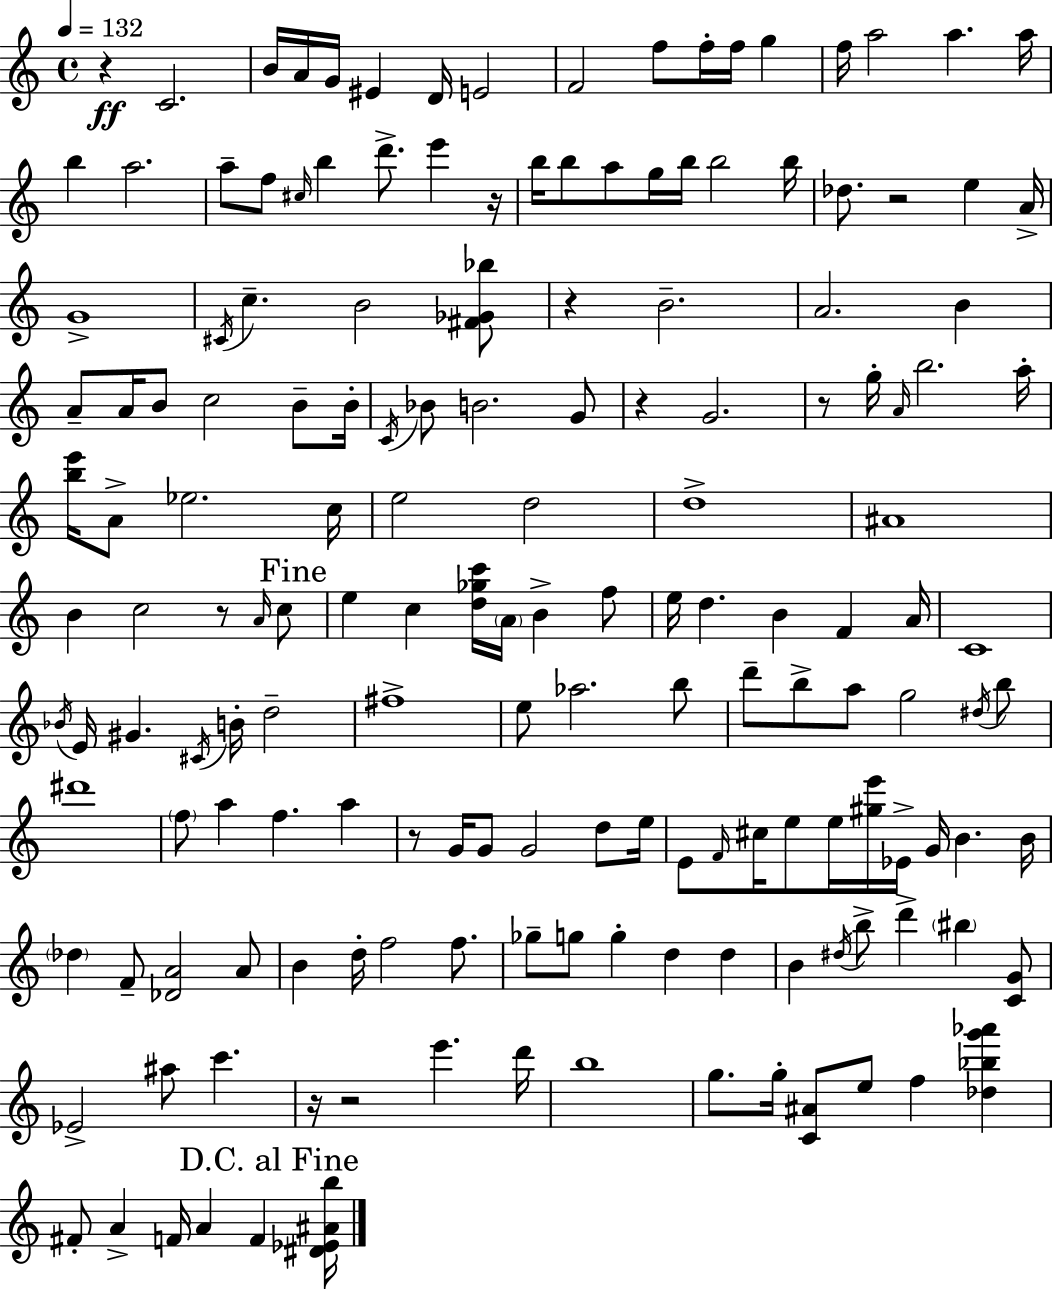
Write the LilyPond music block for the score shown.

{
  \clef treble
  \time 4/4
  \defaultTimeSignature
  \key c \major
  \tempo 4 = 132
  r4\ff c'2. | b'16 a'16 g'16 eis'4 d'16 e'2 | f'2 f''8 f''16-. f''16 g''4 | f''16 a''2 a''4. a''16 | \break b''4 a''2. | a''8-- f''8 \grace { cis''16 } b''4 d'''8.-> e'''4 r16 | b''16 b''8 a''8 g''16 b''16 b''2 b''16 | des''8. r2 e''4 a'16-> | \break g'1-> | \acciaccatura { cis'16 } c''4.-- b'2 <fis' ges' bes''>8 | r4 b'2.-- | a'2. b'4 | \break a'8-- a'16 b'8 c''2 b'8-- b'16-. | \acciaccatura { c'16 } bes'8 b'2. g'8 | r4 g'2. | r8 g''16-. \grace { a'16 } b''2. a''16-. | \break <b'' e'''>16 a'8-> ees''2. c''16 | e''2 d''2 | d''1-> | ais'1 | \break b'4 c''2 r8 \grace { a'16 } c''8 | \once \override Score.RehearsalMark.break-visibility = #begin-of-line-invisible \once \override Score.RehearsalMark.self-alignment-X = #RIGHT \mark "Fine" e''4 c''4 <d'' ges'' c'''>16 \parenthesize a'16 b'4-> f''8 | e''16 d''4. b'4 f'4 a'16 | c'1 | \break \acciaccatura { bes'16 } e'16 gis'4. \acciaccatura { cis'16 } b'16-. d''2-- | fis''1-> | e''8 aes''2. b''8 | d'''8-- b''8-> a''8 g''2 \acciaccatura { dis''16 } b''8 | \break dis'''1 | \parenthesize f''8 a''4 f''4. a''4 | r8 g'16 g'8 g'2 d''8 e''16 | e'8 \grace { f'16 } cis''16 e''8 e''16 <gis'' e'''>16 ees'16-> g'16 b'4. b'16 | \break \parenthesize des''4 f'8-- <des' a'>2 a'8 | b'4 d''16-. f''2 f''8. | ges''8-- g''8 g''4-. d''4 d''4 | b'4 \acciaccatura { dis''16 } b''8-> d'''4-> \parenthesize bis''4 <c' g'>8 | \break ees'2-> ais''8 c'''4. | r16 r2 e'''4. d'''16 | b''1 | g''8. g''16-. <c' ais'>8 e''8 f''4 <des'' bes'' g''' aes'''>4 | \break fis'8-. a'4-> f'16 a'4 f'4 <dis' ees' ais' b''>16 | \once \override Score.RehearsalMark.break-visibility = #begin-of-line-invisible \once \override Score.RehearsalMark.self-alignment-X = #RIGHT \mark "D.C. al Fine" \bar "|."
}